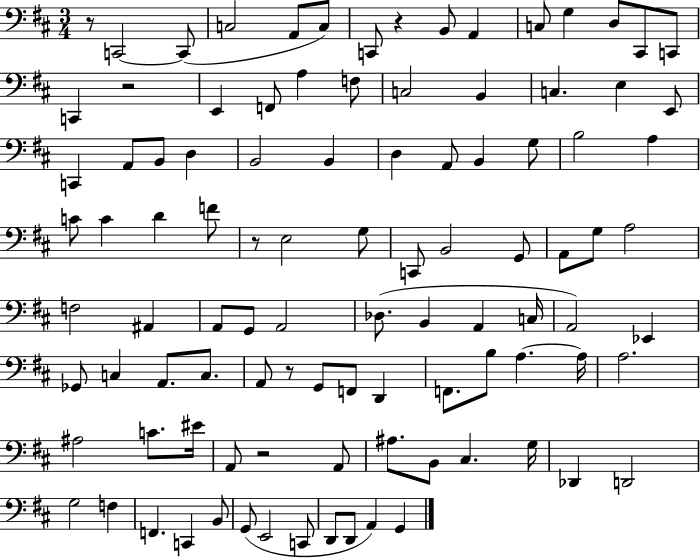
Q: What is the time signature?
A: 3/4